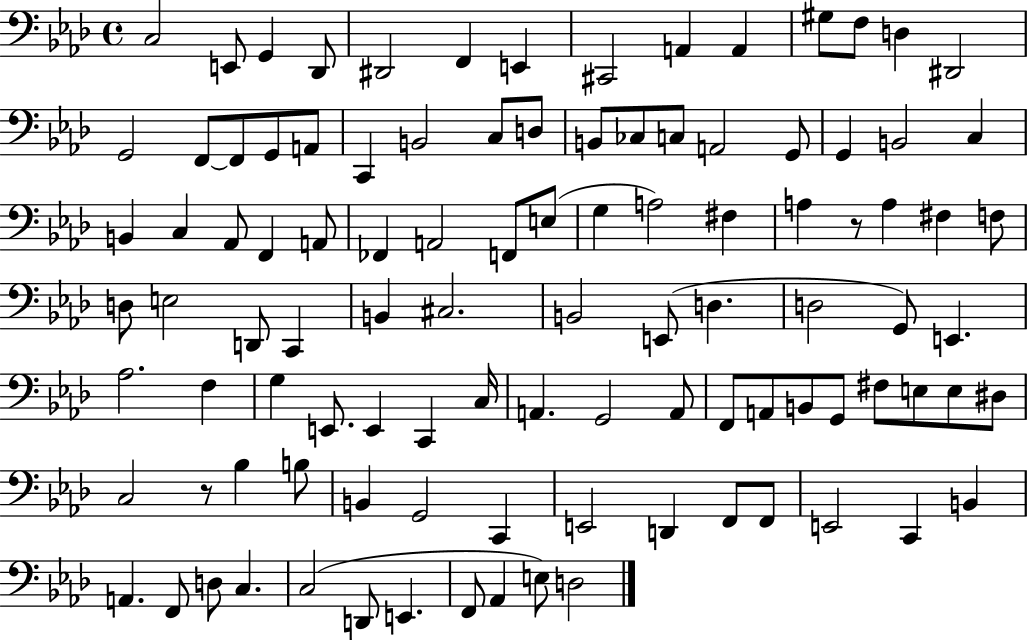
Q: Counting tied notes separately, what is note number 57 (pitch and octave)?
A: D3